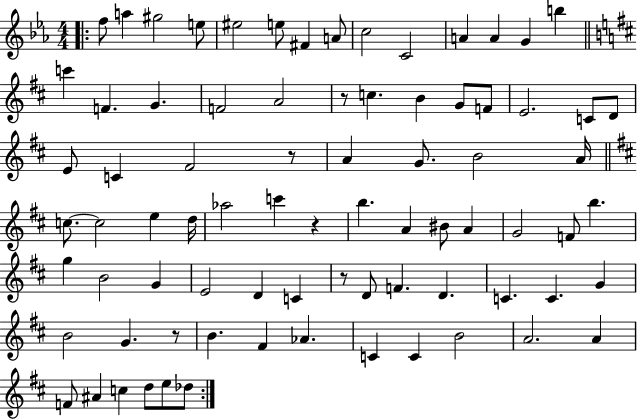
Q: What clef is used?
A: treble